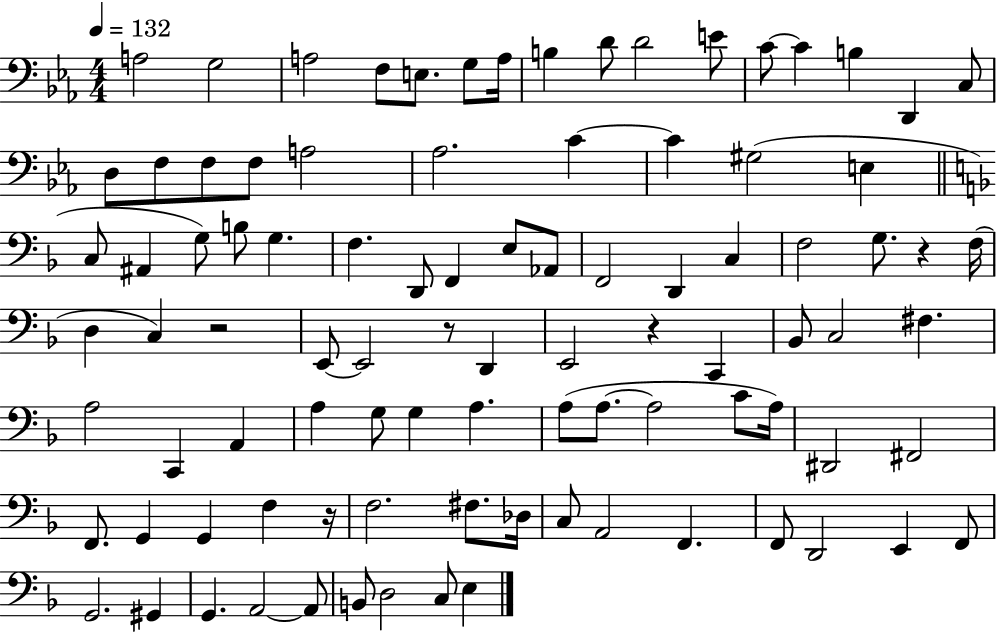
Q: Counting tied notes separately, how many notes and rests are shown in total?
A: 94